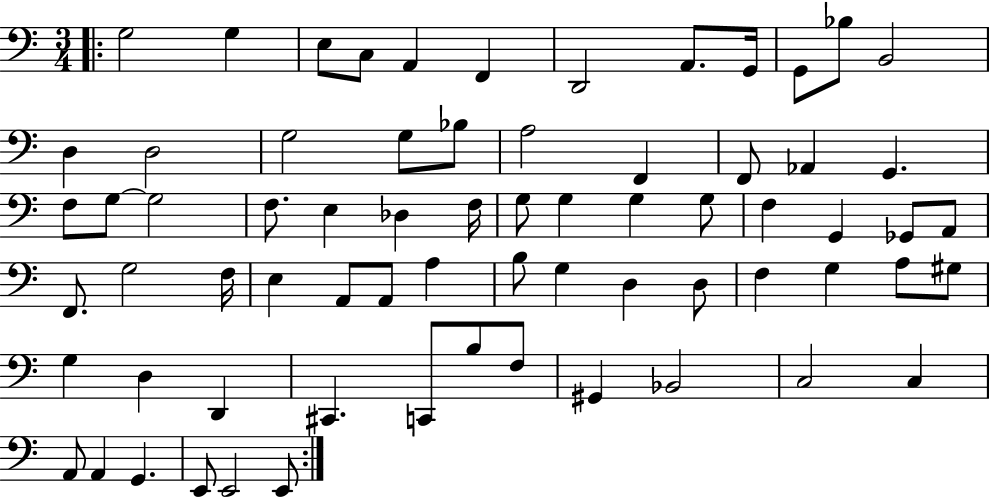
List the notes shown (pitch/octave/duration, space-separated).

G3/h G3/q E3/e C3/e A2/q F2/q D2/h A2/e. G2/s G2/e Bb3/e B2/h D3/q D3/h G3/h G3/e Bb3/e A3/h F2/q F2/e Ab2/q G2/q. F3/e G3/e G3/h F3/e. E3/q Db3/q F3/s G3/e G3/q G3/q G3/e F3/q G2/q Gb2/e A2/e F2/e. G3/h F3/s E3/q A2/e A2/e A3/q B3/e G3/q D3/q D3/e F3/q G3/q A3/e G#3/e G3/q D3/q D2/q C#2/q. C2/e B3/e F3/e G#2/q Bb2/h C3/h C3/q A2/e A2/q G2/q. E2/e E2/h E2/e